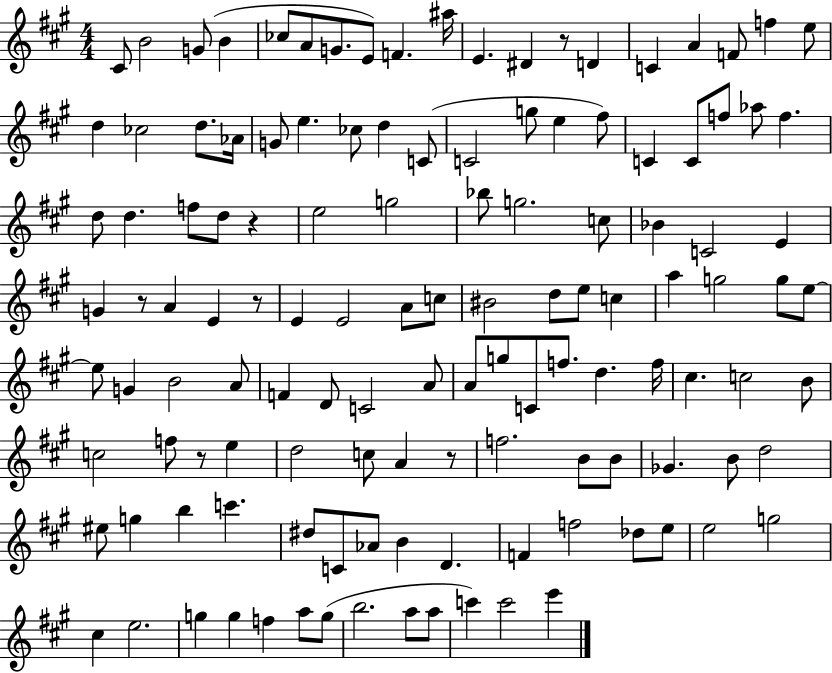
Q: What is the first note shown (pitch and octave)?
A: C#4